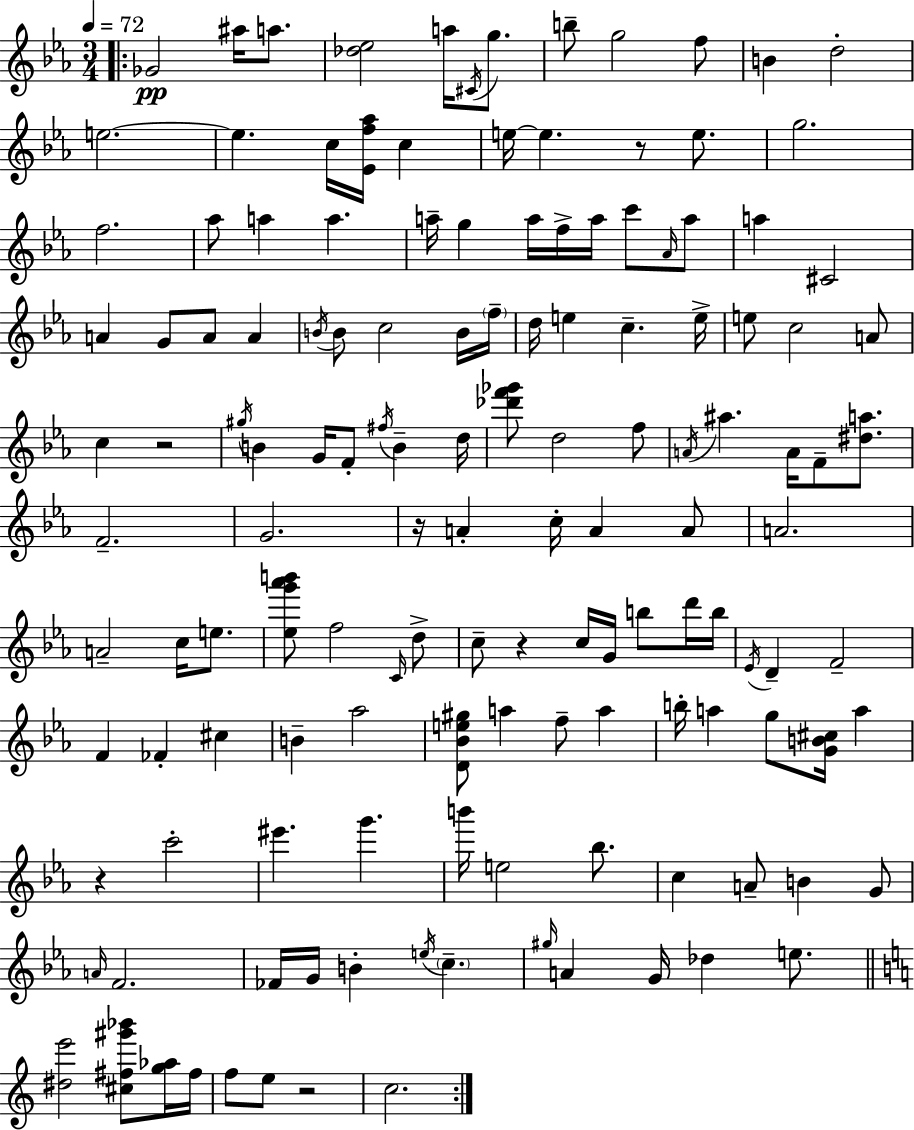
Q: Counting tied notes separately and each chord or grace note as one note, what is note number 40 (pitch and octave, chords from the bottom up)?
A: B4